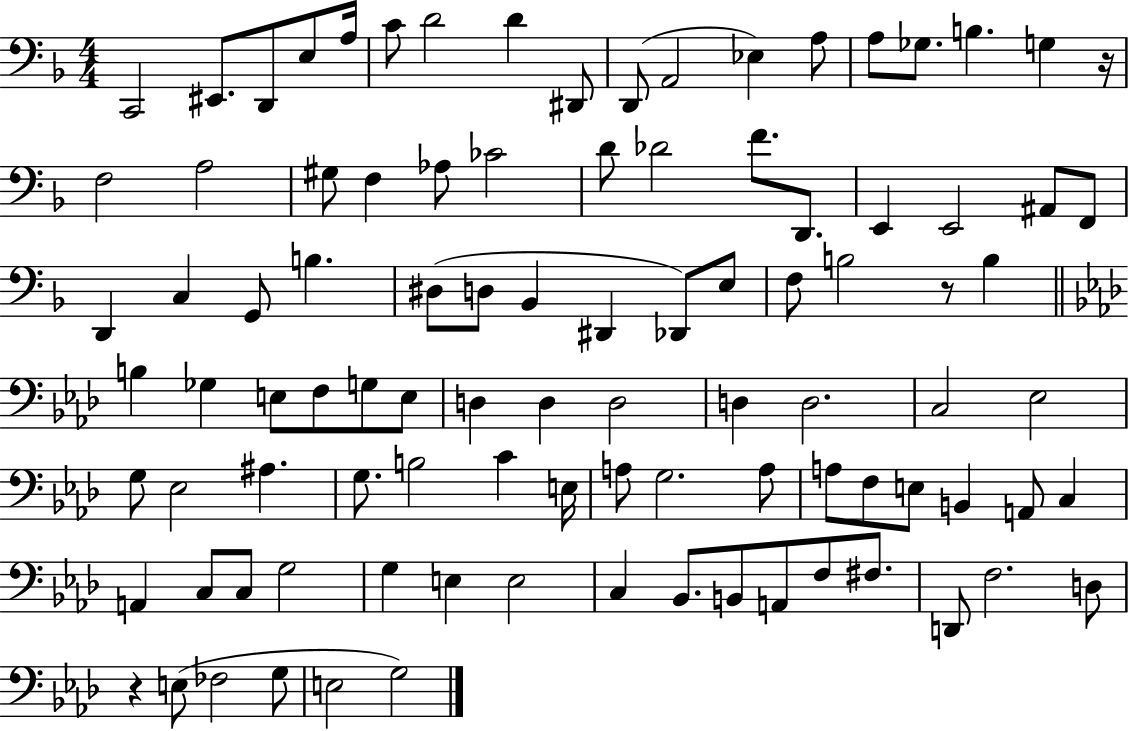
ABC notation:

X:1
T:
M:4/4
L:1/8
K:F clef=bass
C,,4 ^E,,3/2 D,, =E, A,/2 | C D4 D2 ^D,, | (D,, A,,4 _E,2) A, | A, _G,3/2 =B,3 =G,2 z/2 |
F,4 A,4 | ^G, F,2 _A, _C4 | D _D4 F3/2 =D,,3/2 | E,,2 E,,4 ^A,, F,, |
D,,2 C,2 G,, =B,3 | (^D, =D, B,,2 ^D,,2 _D,,) E, | F, =B,4 z =B,2 ||
K:Fm clef=bass
=B,2 _G,2 =E, F, =G, =E, | =D,2 =D,2 =D,4 | =D,2 =D,6 | C,4 E,4 |
G, E,4 ^A,3 | G,3/2 =B,4 C2 =E,/2 | =A, G,6 =A, | =A, F, =E, =B,,2 =A,, C,2 |
=A,,2 C, C, G,4 | G,2 =E,2 =E,4 | C,2 B,,3/2 =B,, =A,, F, ^F,3/2 | =D,, F,6 =D, |
z2 (=E, _F,4 G, | =E,4 G,4) |]